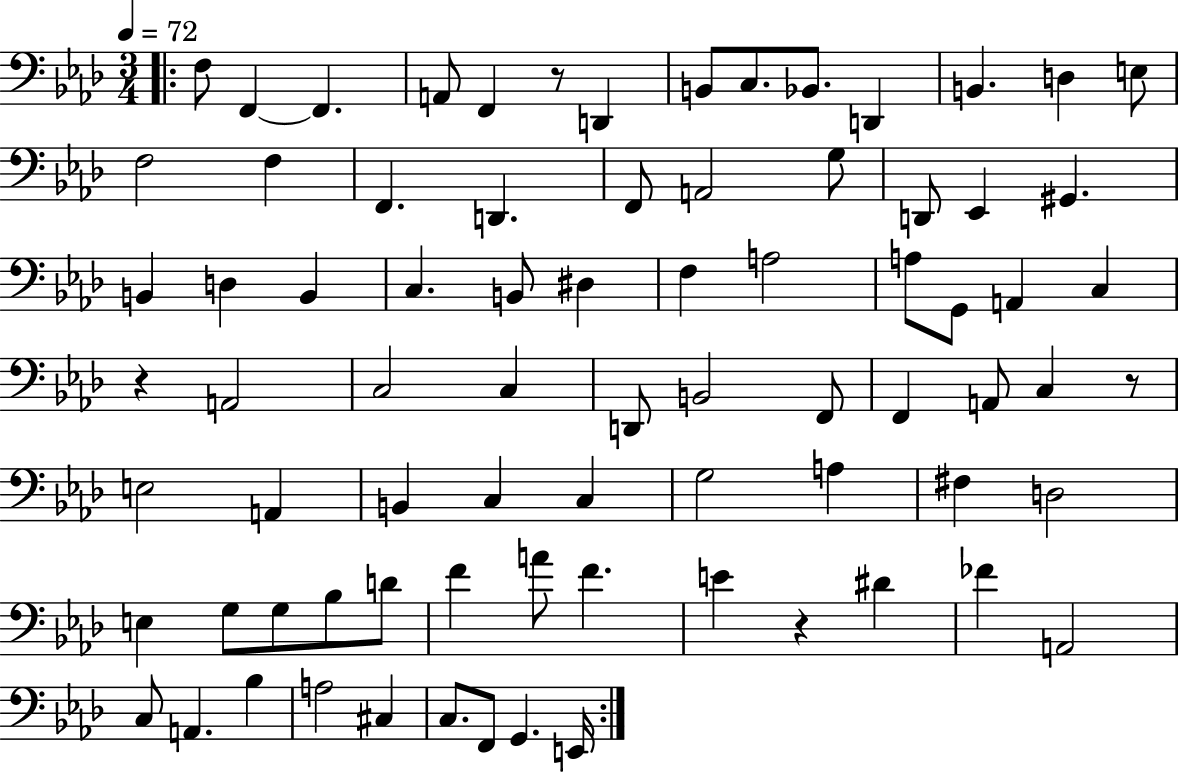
F3/e F2/q F2/q. A2/e F2/q R/e D2/q B2/e C3/e. Bb2/e. D2/q B2/q. D3/q E3/e F3/h F3/q F2/q. D2/q. F2/e A2/h G3/e D2/e Eb2/q G#2/q. B2/q D3/q B2/q C3/q. B2/e D#3/q F3/q A3/h A3/e G2/e A2/q C3/q R/q A2/h C3/h C3/q D2/e B2/h F2/e F2/q A2/e C3/q R/e E3/h A2/q B2/q C3/q C3/q G3/h A3/q F#3/q D3/h E3/q G3/e G3/e Bb3/e D4/e F4/q A4/e F4/q. E4/q R/q D#4/q Fb4/q A2/h C3/e A2/q. Bb3/q A3/h C#3/q C3/e. F2/e G2/q. E2/s